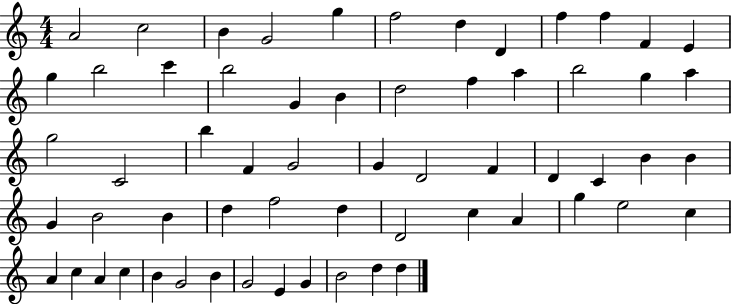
A4/h C5/h B4/q G4/h G5/q F5/h D5/q D4/q F5/q F5/q F4/q E4/q G5/q B5/h C6/q B5/h G4/q B4/q D5/h F5/q A5/q B5/h G5/q A5/q G5/h C4/h B5/q F4/q G4/h G4/q D4/h F4/q D4/q C4/q B4/q B4/q G4/q B4/h B4/q D5/q F5/h D5/q D4/h C5/q A4/q G5/q E5/h C5/q A4/q C5/q A4/q C5/q B4/q G4/h B4/q G4/h E4/q G4/q B4/h D5/q D5/q